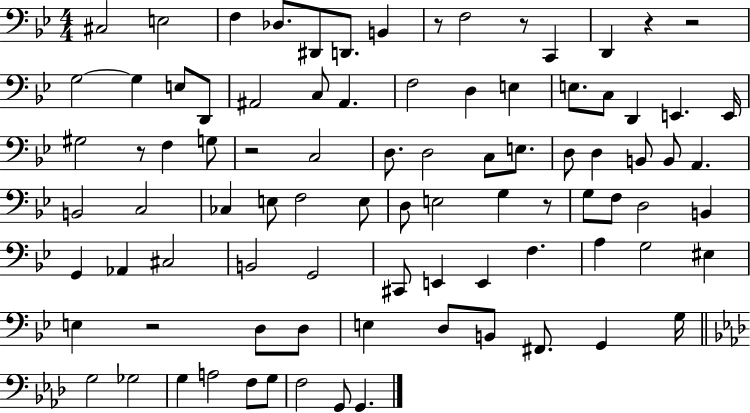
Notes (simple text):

C#3/h E3/h F3/q Db3/e. D#2/e D2/e. B2/q R/e F3/h R/e C2/q D2/q R/q R/h G3/h G3/q E3/e D2/e A#2/h C3/e A#2/q. F3/h D3/q E3/q E3/e. C3/e D2/q E2/q. E2/s G#3/h R/e F3/q G3/e R/h C3/h D3/e. D3/h C3/e E3/e. D3/e D3/q B2/e B2/e A2/q. B2/h C3/h Cb3/q E3/e F3/h E3/e D3/e E3/h G3/q R/e G3/e F3/e D3/h B2/q G2/q Ab2/q C#3/h B2/h G2/h C#2/e E2/q E2/q F3/q. A3/q G3/h E#3/q E3/q R/h D3/e D3/e E3/q D3/e B2/e F#2/e. G2/q G3/s G3/h Gb3/h G3/q A3/h F3/e G3/e F3/h G2/e G2/q.